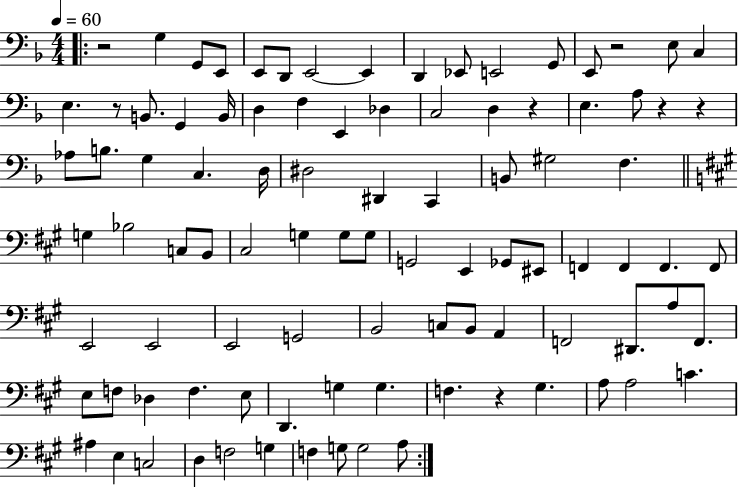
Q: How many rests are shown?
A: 7